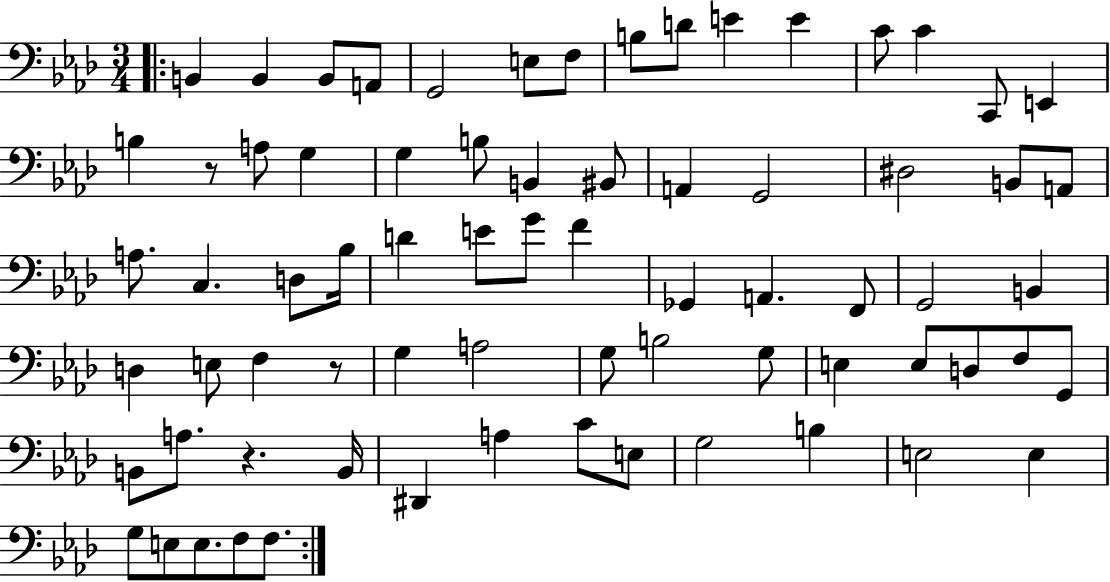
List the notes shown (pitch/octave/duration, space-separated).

B2/q B2/q B2/e A2/e G2/h E3/e F3/e B3/e D4/e E4/q E4/q C4/e C4/q C2/e E2/q B3/q R/e A3/e G3/q G3/q B3/e B2/q B#2/e A2/q G2/h D#3/h B2/e A2/e A3/e. C3/q. D3/e Bb3/s D4/q E4/e G4/e F4/q Gb2/q A2/q. F2/e G2/h B2/q D3/q E3/e F3/q R/e G3/q A3/h G3/e B3/h G3/e E3/q E3/e D3/e F3/e G2/e B2/e A3/e. R/q. B2/s D#2/q A3/q C4/e E3/e G3/h B3/q E3/h E3/q G3/e E3/e E3/e. F3/e F3/e.